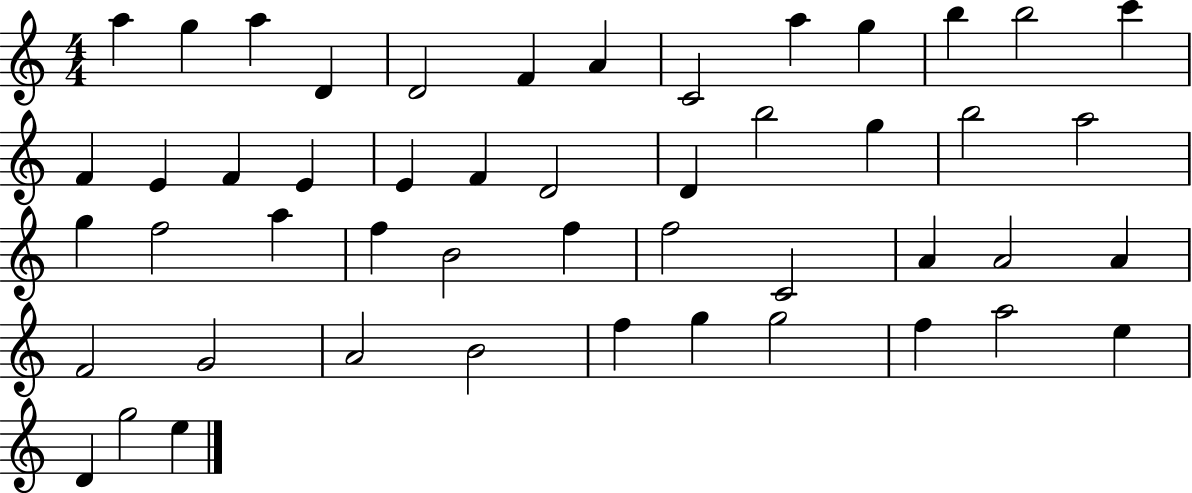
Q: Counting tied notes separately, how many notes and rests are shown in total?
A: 49